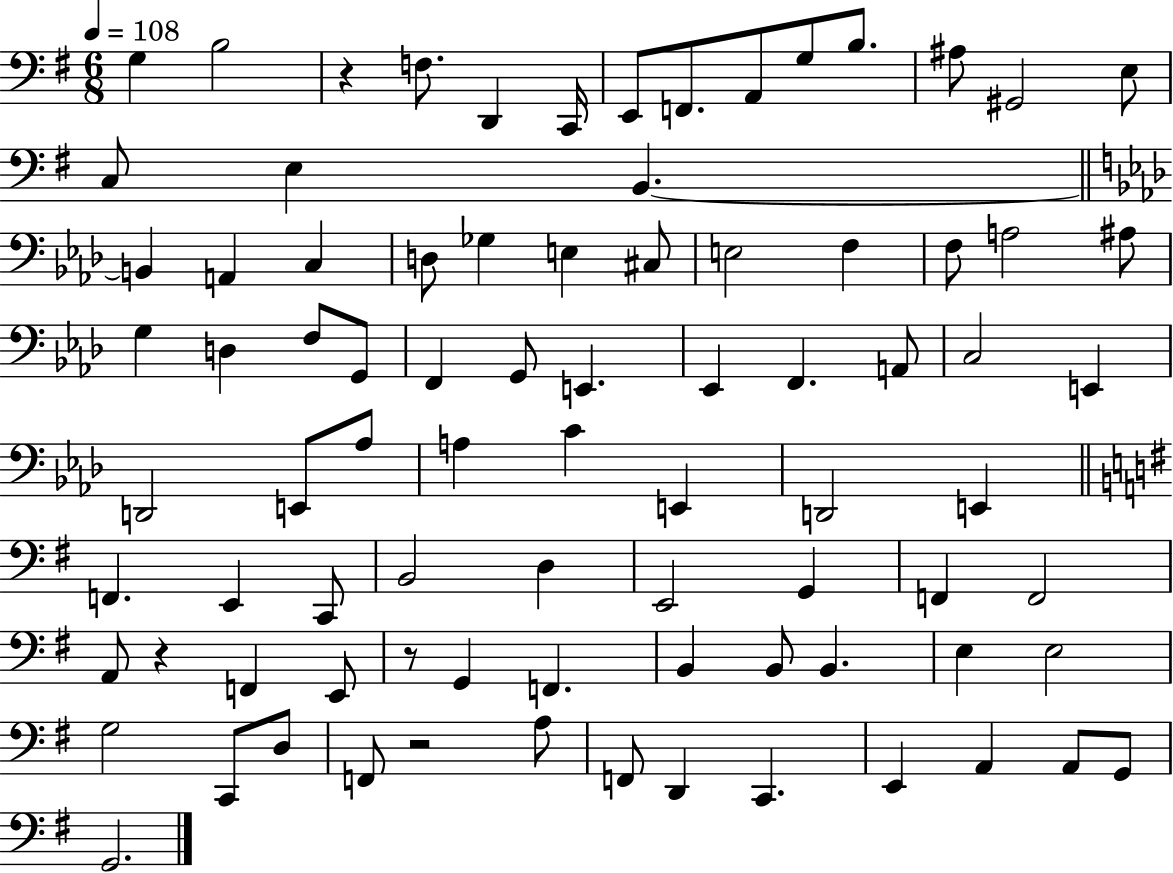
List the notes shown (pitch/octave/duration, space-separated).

G3/q B3/h R/q F3/e. D2/q C2/s E2/e F2/e. A2/e G3/e B3/e. A#3/e G#2/h E3/e C3/e E3/q B2/q. B2/q A2/q C3/q D3/e Gb3/q E3/q C#3/e E3/h F3/q F3/e A3/h A#3/e G3/q D3/q F3/e G2/e F2/q G2/e E2/q. Eb2/q F2/q. A2/e C3/h E2/q D2/h E2/e Ab3/e A3/q C4/q E2/q D2/h E2/q F2/q. E2/q C2/e B2/h D3/q E2/h G2/q F2/q F2/h A2/e R/q F2/q E2/e R/e G2/q F2/q. B2/q B2/e B2/q. E3/q E3/h G3/h C2/e D3/e F2/e R/h A3/e F2/e D2/q C2/q. E2/q A2/q A2/e G2/e G2/h.